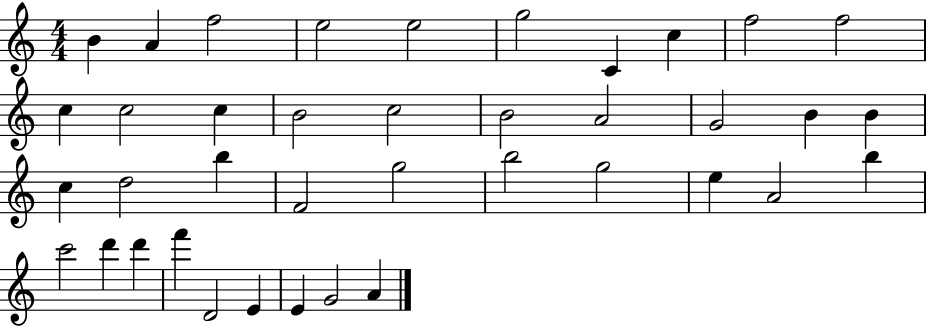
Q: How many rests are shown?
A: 0